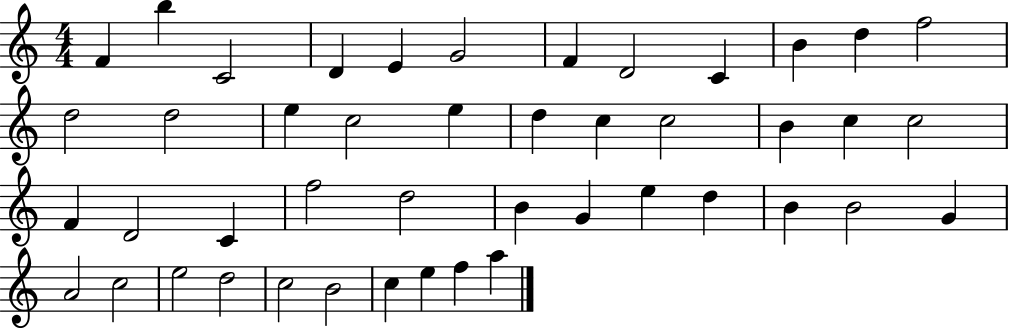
{
  \clef treble
  \numericTimeSignature
  \time 4/4
  \key c \major
  f'4 b''4 c'2 | d'4 e'4 g'2 | f'4 d'2 c'4 | b'4 d''4 f''2 | \break d''2 d''2 | e''4 c''2 e''4 | d''4 c''4 c''2 | b'4 c''4 c''2 | \break f'4 d'2 c'4 | f''2 d''2 | b'4 g'4 e''4 d''4 | b'4 b'2 g'4 | \break a'2 c''2 | e''2 d''2 | c''2 b'2 | c''4 e''4 f''4 a''4 | \break \bar "|."
}